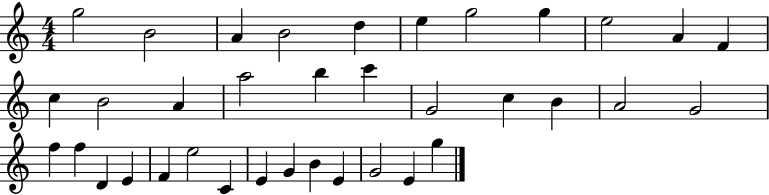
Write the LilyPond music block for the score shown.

{
  \clef treble
  \numericTimeSignature
  \time 4/4
  \key c \major
  g''2 b'2 | a'4 b'2 d''4 | e''4 g''2 g''4 | e''2 a'4 f'4 | \break c''4 b'2 a'4 | a''2 b''4 c'''4 | g'2 c''4 b'4 | a'2 g'2 | \break f''4 f''4 d'4 e'4 | f'4 e''2 c'4 | e'4 g'4 b'4 e'4 | g'2 e'4 g''4 | \break \bar "|."
}